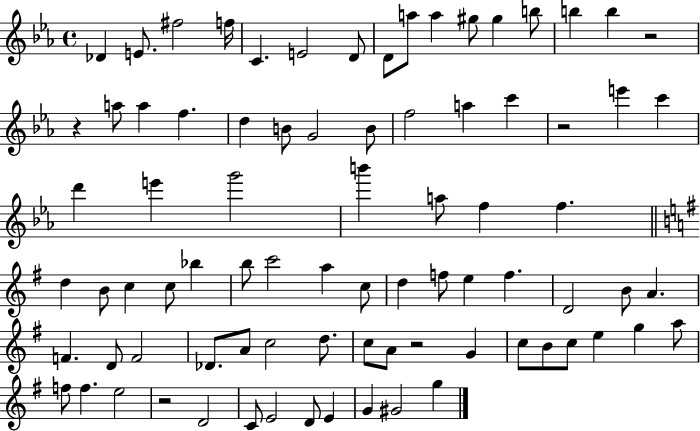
{
  \clef treble
  \time 4/4
  \defaultTimeSignature
  \key ees \major
  des'4 e'8. fis''2 f''16 | c'4. e'2 d'8 | d'8 a''8 a''4 gis''8 gis''4 b''8 | b''4 b''4 r2 | \break r4 a''8 a''4 f''4. | d''4 b'8 g'2 b'8 | f''2 a''4 c'''4 | r2 e'''4 c'''4 | \break d'''4 e'''4 g'''2 | b'''4 a''8 f''4 f''4. | \bar "||" \break \key g \major d''4 b'8 c''4 c''8 bes''4 | b''8 c'''2 a''4 c''8 | d''4 f''8 e''4 f''4. | d'2 b'8 a'4. | \break f'4. d'8 f'2 | des'8. a'8 c''2 d''8. | c''8 a'8 r2 g'4 | c''8 b'8 c''8 e''4 g''4 a''8 | \break f''8 f''4. e''2 | r2 d'2 | c'8 e'2 d'8 e'4 | g'4 gis'2 g''4 | \break \bar "|."
}